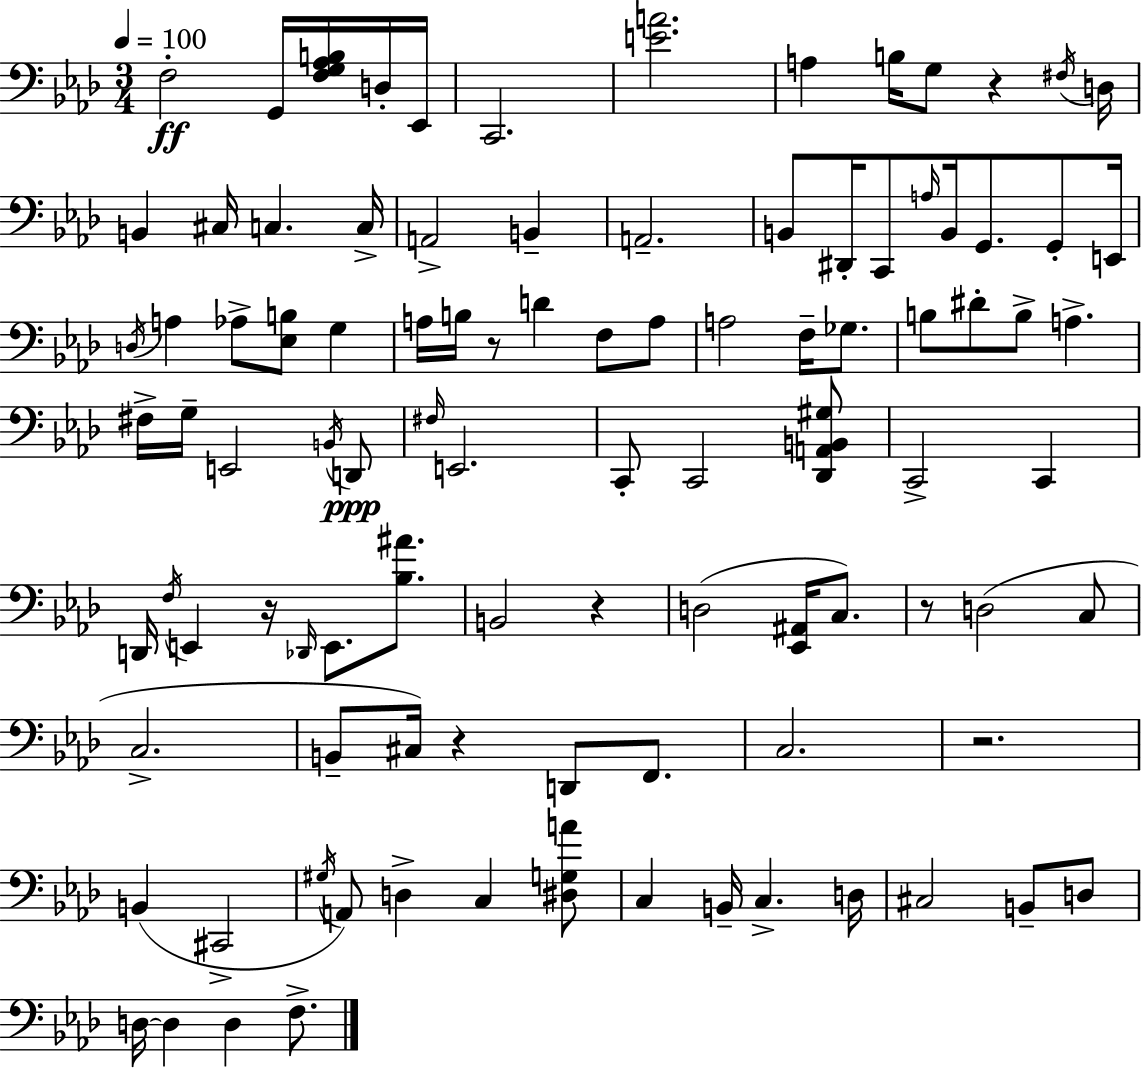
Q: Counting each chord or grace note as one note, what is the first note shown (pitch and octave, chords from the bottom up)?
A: F3